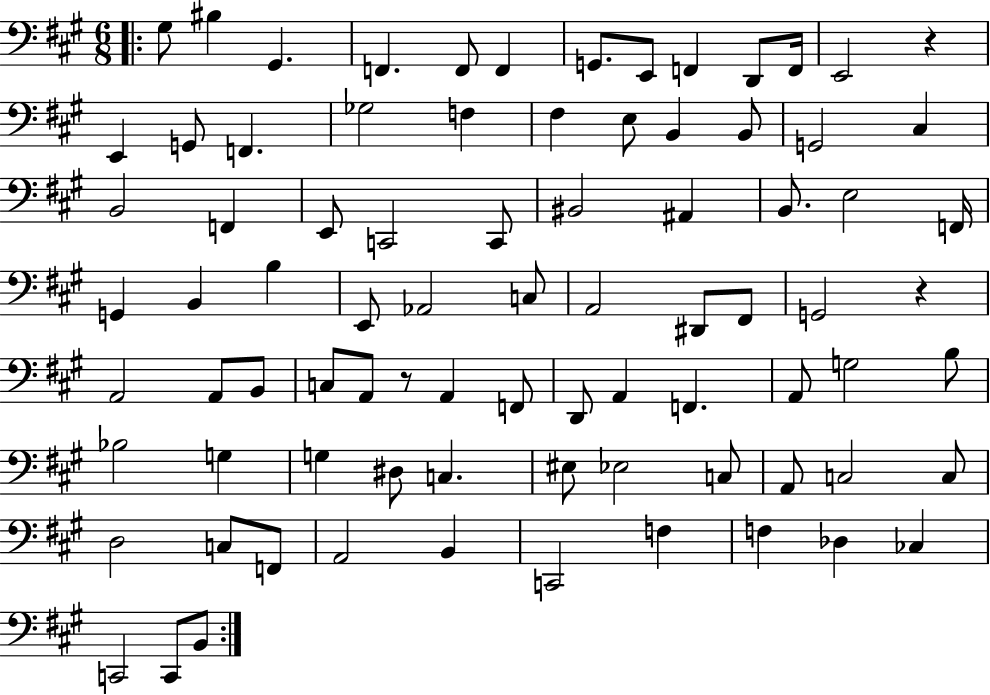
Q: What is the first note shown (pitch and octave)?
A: G#3